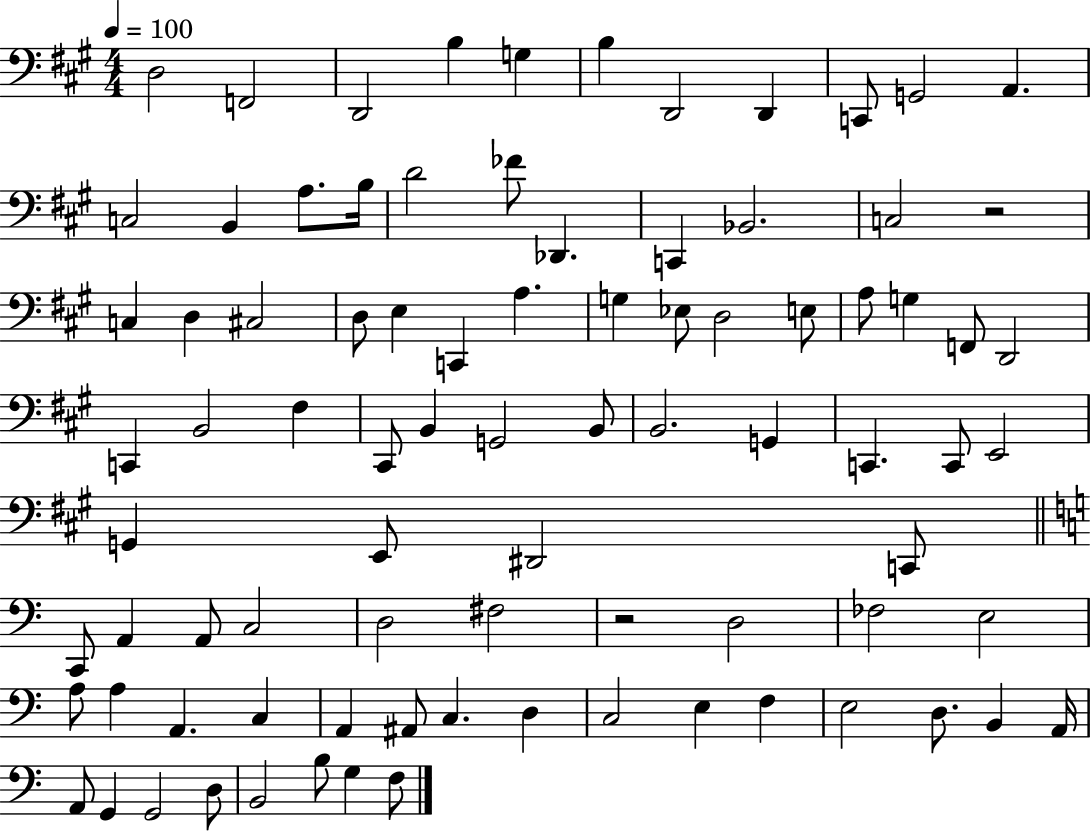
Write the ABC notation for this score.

X:1
T:
M:4/4
L:1/8
Q:1/4=100
K:A clef=bass
D,4 =F,,4 | D,,4 B,2 =G,2 | B,2 D,,4 D,,2 | =C,, =G,,4 A,,3 |
=C,4 B,,2 A,3/2 B,/2 | D4 _F _D,,3 | =C,,2 _B,,6 | =C,4 z4 |
=C,2 D,2 ^C,4 | D, E,2 =C,,2 A,3 | =G,2 _E, D,4 =E, | A, =G,2 =F,, D,,4 |
=C,,2 B,,4 F,2 | C,, B,,2 =G,,4 B,, | B,,6 =G,,2 | =C,,3 =C,, E,,4 |
=G,,2 E,, ^D,,4 =C,, ||
K:C clef=bass
C,, A,,2 A,, C,4 | D,4 ^F,4 | z4 D,4 | _F,4 E,4 |
A, A,2 A,,3 C,2 | A,,2 ^A,, C,3 D,2 | C,4 E,2 F,2 | E,4 D,3/2 B,,2 A,,/2 |
A,, G,,2 G,,4 D, | B,,4 B, G,2 F, |]